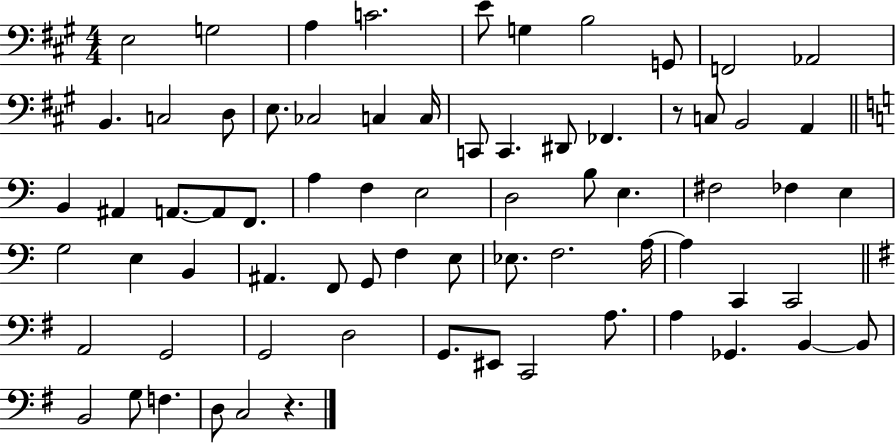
X:1
T:
M:4/4
L:1/8
K:A clef=bass
E,4 =G,4 | A,2 =C6 | E =G,2 B,4 =G,, | =F,,4 _A,,4 |
B,,3 =C,4 D, | E,3/2 _C,4 =C,2 =C,/2 | =C,, =C,,3 ^D,, _F,,3 | z =C, B,,4 A,,2 ||
K:Am clef=bass
B,,2 ^A,,2 =A,,3/2- =A,, F,,3/2 | A,2 F,2 E,4 | D,4 B, E,3 | ^F,4 _F,2 E,2 |
G,4 E,2 B,,2 | ^A,,3 F,, G,, F,2 E, | _E,3/2 F,6 A,/2- | A,2 C,,2 C,,4 ||
K:G clef=bass
A,,4 G,,4 | G,,4 D,4 | G,,3/2 ^E,, C,,4 A,3/2 | A,2 _G,,3 B,,2- B,, |
B,,4 G, =F,3 | D, C,4 z3 |]